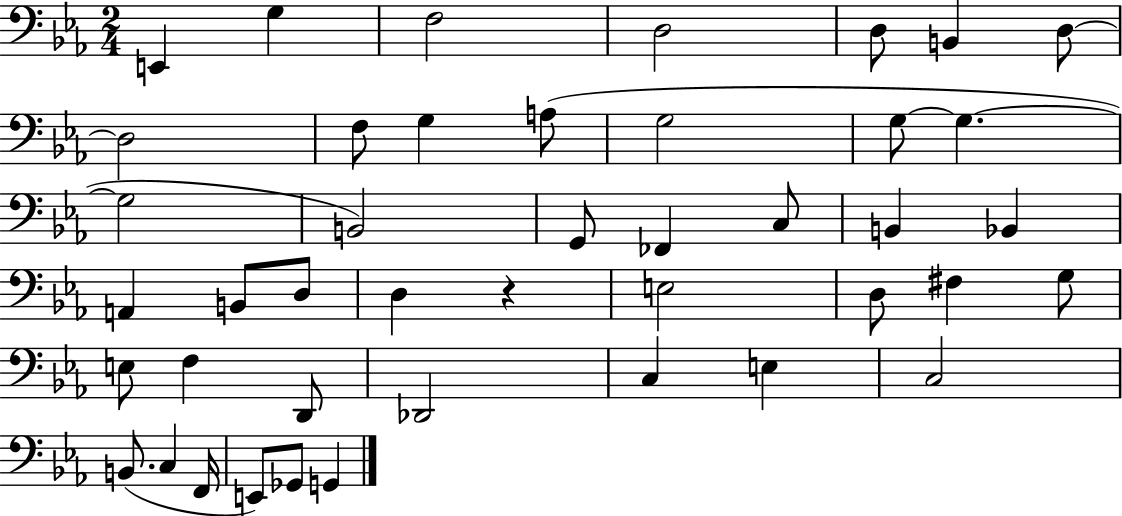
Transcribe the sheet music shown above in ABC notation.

X:1
T:
M:2/4
L:1/8
K:Eb clef=bass
=E,,2 G,2 | F,4 | D,4 | D, =B,,2 D,- |
D,4 | F, G,2 (=A, | G,4 | G,- G,3- |
G,4 | =B,,4) | G,, _F,,2 C, | =B,,2 _B,,2 |
=A,,2 =B,, D, | D,2 z2 | =E,4 | D, ^F,2 G, |
=E, F,2 D,, | _D,,4 | C,2 =E,2 | C,4 |
(=B,,3/2 C,2 F,,/2 | =E,,) _G,, =G,,2 |]